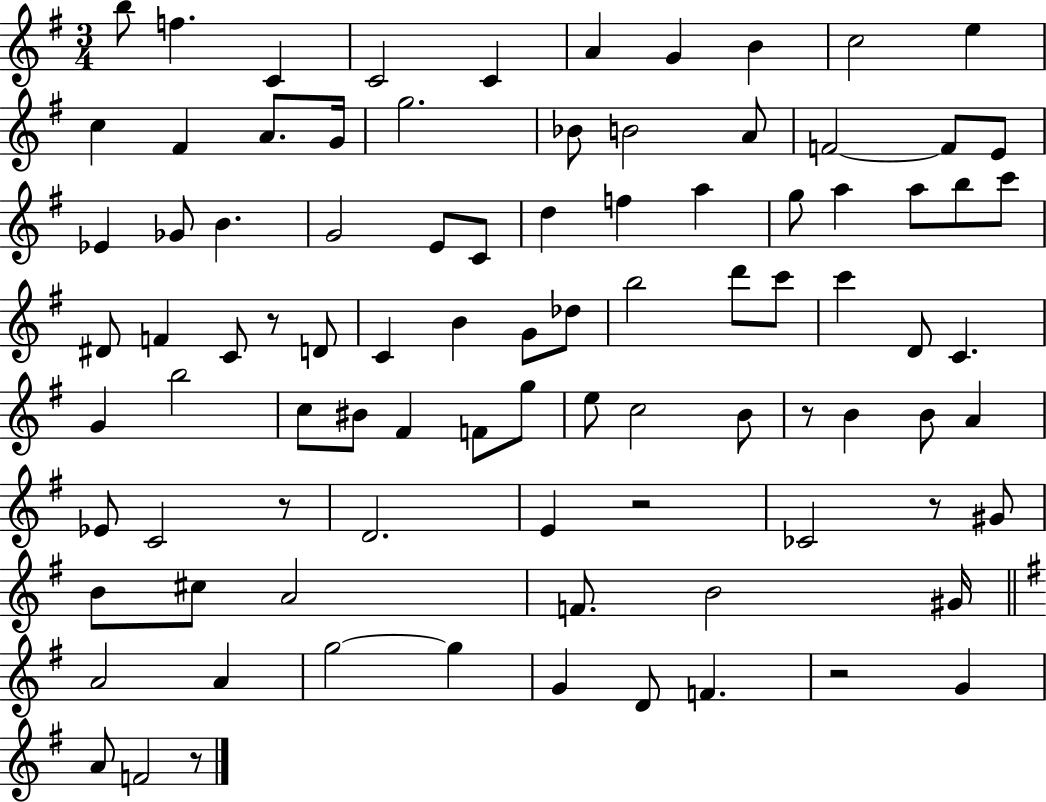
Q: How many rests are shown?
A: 7